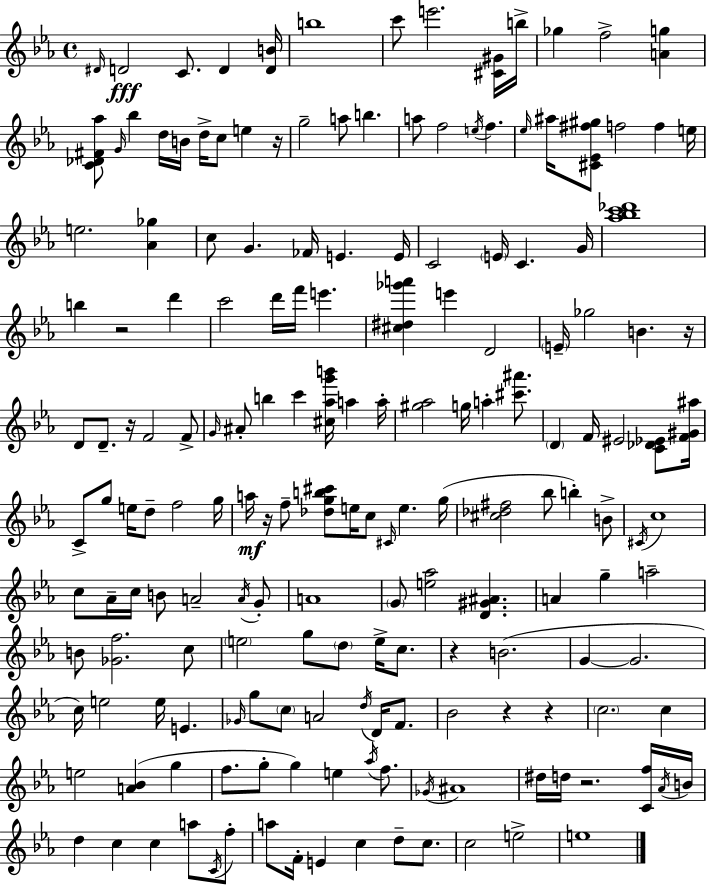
{
  \clef treble
  \time 4/4
  \defaultTimeSignature
  \key c \minor
  \grace { dis'16 }\fff d'2 c'8. d'4 <d' b'>16 | b''1 | c'''8 e'''2. <cis' gis'>16 b''16-> | ges''4 f''2-> <a' g''>4 | \break <c' des' fis' aes''>8 \grace { g'16 } bes''4 d''16 b'16 d''16-> c''8 e''4 r16 | g''2-- a''8 b''4. | a''8 f''2 \acciaccatura { e''16 } f''4. | \grace { ees''16 } ais''16 <cis' ees' fis'' gis''>8 f''2 f''4 e''16 | \break e''2. <aes' ges''>4 | c''8 g'4. fes'16 e'4. e'16 | c'2 \parenthesize e'16 c'4. g'16 | <aes'' bes'' c''' des'''>1 | \break b''4 r2 d'''4 | c'''2 d'''16 f'''16 e'''4. | <cis'' dis'' ges''' a'''>4 e'''4 d'2 | \parenthesize e'16-- ges''2 b'4. r16 | \break d'8 d'8.-- r16 f'2 f'8-> | \grace { g'16 } ais'8-. b''4 c'''4 <cis'' aes'' g''' b'''>16 a''4 a''16-. | <gis'' aes''>2 g''16 a''4-. <cis''' ais'''>8. | \parenthesize d'4 f'16 eis'2 <c' des' ees'>8 <f' gis' ais''>16 | \break c'8-> g''8 e''16 d''8-- f''2 g''16 | a''16\mf r16 f''8-- <des'' g'' b'' cis'''>8 e''16 c''8 \grace { cis'16 } e''4. g''16( | <cis'' des'' fis''>2 bes''8 b''4-.) b'8-> | \acciaccatura { cis'16 } c''1 | \break c''8 aes'16-- c''16 b'8 a'2-- \acciaccatura { a'16 } g'8-. | a'1 | \parenthesize g'8 <e'' aes''>2 <d' gis' ais'>4. | a'4 g''4-- a''2-- | \break b'8 <ges' f''>2. c''8 | \parenthesize e''2 g''8 \parenthesize d''8 e''16-> c''8. | r4 b'2.( | g'4~ g'2. | \break c''16) e''2 e''16 e'4. | \grace { ges'16 } g''8 \parenthesize c''8 a'2 \acciaccatura { d''16 } d'16 f'8. | bes'2 r4 r4 | \parenthesize c''2. c''4 | \break e''2 <a' bes'>4( g''4 | f''8. g''8-. g''4) e''4 \acciaccatura { aes''16 } f''8. | \acciaccatura { ges'16 } ais'1 | dis''16 d''16 r2. <c' f''>16 \acciaccatura { aes'16 } b'16 | \break d''4 c''4 c''4 a''8 \acciaccatura { c'16 } f''8-. | a''8 f'16-. e'4 c''4 d''8-- c''8. | c''2 e''2-> | e''1 | \break \bar "|."
}